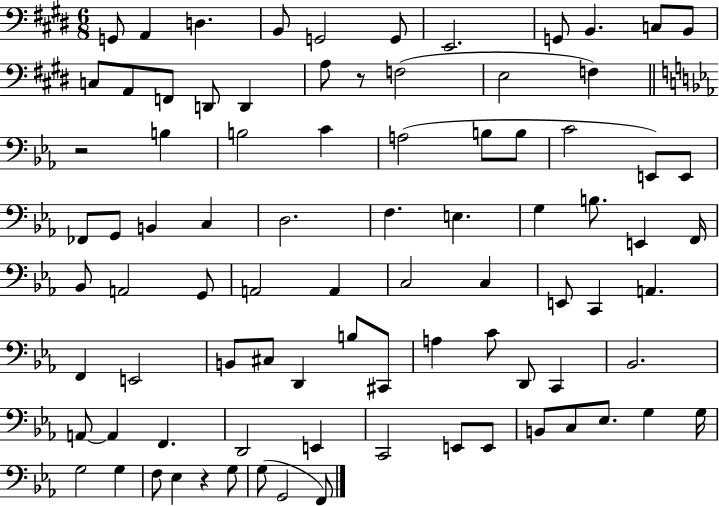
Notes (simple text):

G2/e A2/q D3/q. B2/e G2/h G2/e E2/h. G2/e B2/q. C3/e B2/e C3/e A2/e F2/e D2/e D2/q A3/e R/e F3/h E3/h F3/q R/h B3/q B3/h C4/q A3/h B3/e B3/e C4/h E2/e E2/e Fb2/e G2/e B2/q C3/q D3/h. F3/q. E3/q. G3/q B3/e. E2/q F2/s Bb2/e A2/h G2/e A2/h A2/q C3/h C3/q E2/e C2/q A2/q. F2/q E2/h B2/e C#3/e D2/q B3/e C#2/e A3/q C4/e D2/e C2/q Bb2/h. A2/e A2/q F2/q. D2/h E2/q C2/h E2/e E2/e B2/e C3/e Eb3/e. G3/q G3/s G3/h G3/q F3/e Eb3/q R/q G3/e G3/e G2/h F2/e